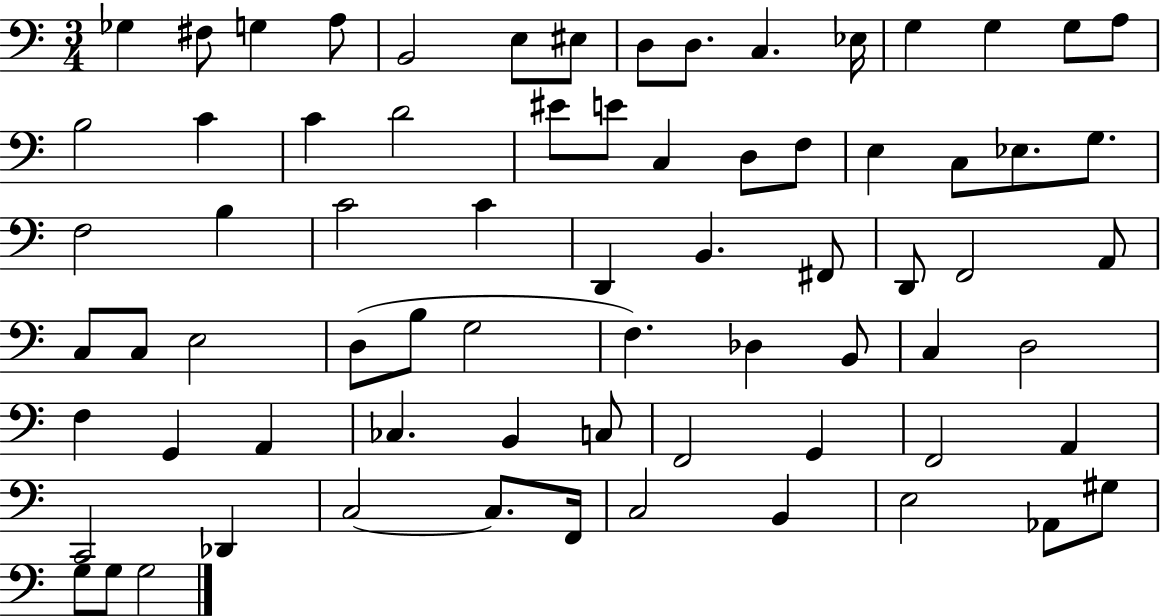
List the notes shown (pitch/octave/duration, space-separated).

Gb3/q F#3/e G3/q A3/e B2/h E3/e E#3/e D3/e D3/e. C3/q. Eb3/s G3/q G3/q G3/e A3/e B3/h C4/q C4/q D4/h E#4/e E4/e C3/q D3/e F3/e E3/q C3/e Eb3/e. G3/e. F3/h B3/q C4/h C4/q D2/q B2/q. F#2/e D2/e F2/h A2/e C3/e C3/e E3/h D3/e B3/e G3/h F3/q. Db3/q B2/e C3/q D3/h F3/q G2/q A2/q Cb3/q. B2/q C3/e F2/h G2/q F2/h A2/q C2/h Db2/q C3/h C3/e. F2/s C3/h B2/q E3/h Ab2/e G#3/e G3/e G3/e G3/h